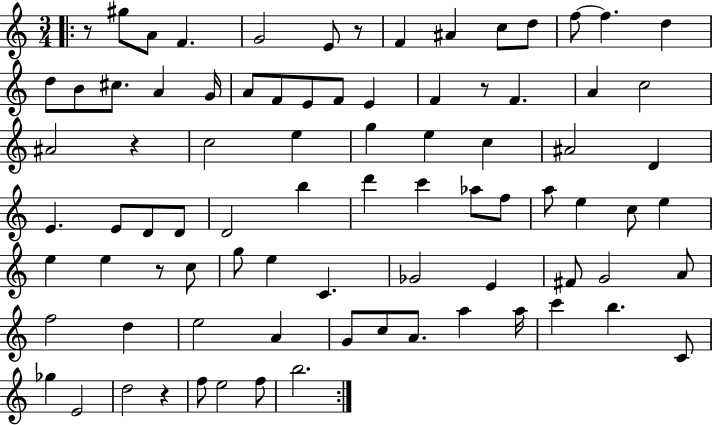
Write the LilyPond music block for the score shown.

{
  \clef treble
  \numericTimeSignature
  \time 3/4
  \key c \major
  \repeat volta 2 { \bar ".|:" r8 gis''8 a'8 f'4. | g'2 e'8 r8 | f'4 ais'4 c''8 d''8 | f''8~ f''4. d''4 | \break d''8 b'8 cis''8. a'4 g'16 | a'8 f'8 e'8 f'8 e'4 | f'4 r8 f'4. | a'4 c''2 | \break ais'2 r4 | c''2 e''4 | g''4 e''4 c''4 | ais'2 d'4 | \break e'4. e'8 d'8 d'8 | d'2 b''4 | d'''4 c'''4 aes''8 f''8 | a''8 e''4 c''8 e''4 | \break e''4 e''4 r8 c''8 | g''8 e''4 c'4. | ges'2 e'4 | fis'8 g'2 a'8 | \break f''2 d''4 | e''2 a'4 | g'8 c''8 a'8. a''4 a''16 | c'''4 b''4. c'8 | \break ges''4 e'2 | d''2 r4 | f''8 e''2 f''8 | b''2. | \break }
}